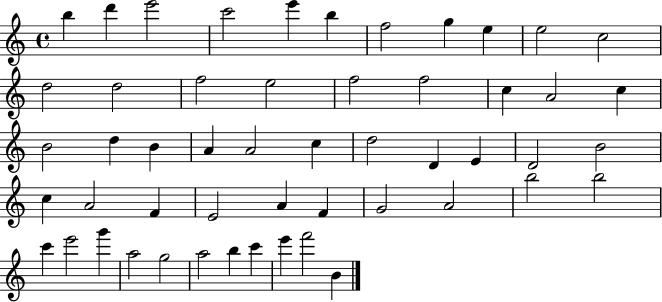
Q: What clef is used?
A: treble